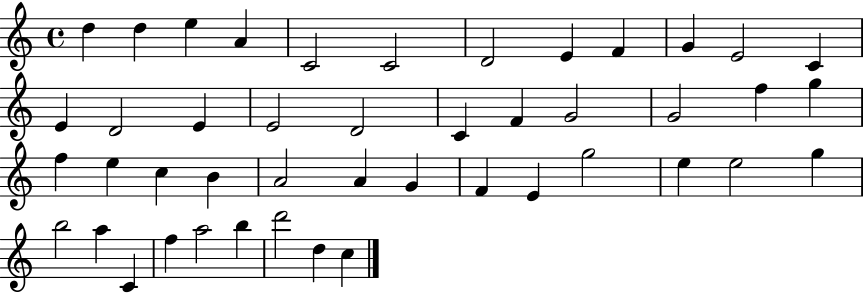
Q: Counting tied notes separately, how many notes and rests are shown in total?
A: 45